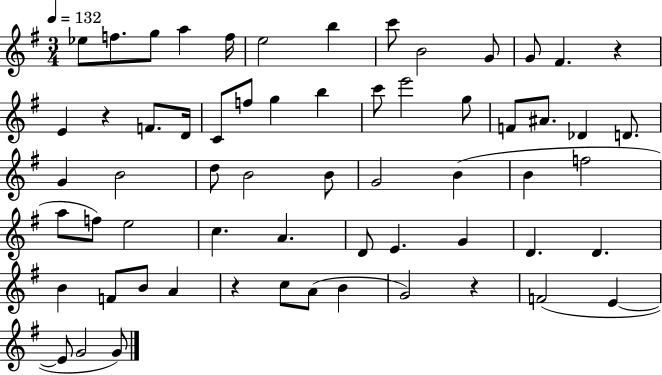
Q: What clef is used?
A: treble